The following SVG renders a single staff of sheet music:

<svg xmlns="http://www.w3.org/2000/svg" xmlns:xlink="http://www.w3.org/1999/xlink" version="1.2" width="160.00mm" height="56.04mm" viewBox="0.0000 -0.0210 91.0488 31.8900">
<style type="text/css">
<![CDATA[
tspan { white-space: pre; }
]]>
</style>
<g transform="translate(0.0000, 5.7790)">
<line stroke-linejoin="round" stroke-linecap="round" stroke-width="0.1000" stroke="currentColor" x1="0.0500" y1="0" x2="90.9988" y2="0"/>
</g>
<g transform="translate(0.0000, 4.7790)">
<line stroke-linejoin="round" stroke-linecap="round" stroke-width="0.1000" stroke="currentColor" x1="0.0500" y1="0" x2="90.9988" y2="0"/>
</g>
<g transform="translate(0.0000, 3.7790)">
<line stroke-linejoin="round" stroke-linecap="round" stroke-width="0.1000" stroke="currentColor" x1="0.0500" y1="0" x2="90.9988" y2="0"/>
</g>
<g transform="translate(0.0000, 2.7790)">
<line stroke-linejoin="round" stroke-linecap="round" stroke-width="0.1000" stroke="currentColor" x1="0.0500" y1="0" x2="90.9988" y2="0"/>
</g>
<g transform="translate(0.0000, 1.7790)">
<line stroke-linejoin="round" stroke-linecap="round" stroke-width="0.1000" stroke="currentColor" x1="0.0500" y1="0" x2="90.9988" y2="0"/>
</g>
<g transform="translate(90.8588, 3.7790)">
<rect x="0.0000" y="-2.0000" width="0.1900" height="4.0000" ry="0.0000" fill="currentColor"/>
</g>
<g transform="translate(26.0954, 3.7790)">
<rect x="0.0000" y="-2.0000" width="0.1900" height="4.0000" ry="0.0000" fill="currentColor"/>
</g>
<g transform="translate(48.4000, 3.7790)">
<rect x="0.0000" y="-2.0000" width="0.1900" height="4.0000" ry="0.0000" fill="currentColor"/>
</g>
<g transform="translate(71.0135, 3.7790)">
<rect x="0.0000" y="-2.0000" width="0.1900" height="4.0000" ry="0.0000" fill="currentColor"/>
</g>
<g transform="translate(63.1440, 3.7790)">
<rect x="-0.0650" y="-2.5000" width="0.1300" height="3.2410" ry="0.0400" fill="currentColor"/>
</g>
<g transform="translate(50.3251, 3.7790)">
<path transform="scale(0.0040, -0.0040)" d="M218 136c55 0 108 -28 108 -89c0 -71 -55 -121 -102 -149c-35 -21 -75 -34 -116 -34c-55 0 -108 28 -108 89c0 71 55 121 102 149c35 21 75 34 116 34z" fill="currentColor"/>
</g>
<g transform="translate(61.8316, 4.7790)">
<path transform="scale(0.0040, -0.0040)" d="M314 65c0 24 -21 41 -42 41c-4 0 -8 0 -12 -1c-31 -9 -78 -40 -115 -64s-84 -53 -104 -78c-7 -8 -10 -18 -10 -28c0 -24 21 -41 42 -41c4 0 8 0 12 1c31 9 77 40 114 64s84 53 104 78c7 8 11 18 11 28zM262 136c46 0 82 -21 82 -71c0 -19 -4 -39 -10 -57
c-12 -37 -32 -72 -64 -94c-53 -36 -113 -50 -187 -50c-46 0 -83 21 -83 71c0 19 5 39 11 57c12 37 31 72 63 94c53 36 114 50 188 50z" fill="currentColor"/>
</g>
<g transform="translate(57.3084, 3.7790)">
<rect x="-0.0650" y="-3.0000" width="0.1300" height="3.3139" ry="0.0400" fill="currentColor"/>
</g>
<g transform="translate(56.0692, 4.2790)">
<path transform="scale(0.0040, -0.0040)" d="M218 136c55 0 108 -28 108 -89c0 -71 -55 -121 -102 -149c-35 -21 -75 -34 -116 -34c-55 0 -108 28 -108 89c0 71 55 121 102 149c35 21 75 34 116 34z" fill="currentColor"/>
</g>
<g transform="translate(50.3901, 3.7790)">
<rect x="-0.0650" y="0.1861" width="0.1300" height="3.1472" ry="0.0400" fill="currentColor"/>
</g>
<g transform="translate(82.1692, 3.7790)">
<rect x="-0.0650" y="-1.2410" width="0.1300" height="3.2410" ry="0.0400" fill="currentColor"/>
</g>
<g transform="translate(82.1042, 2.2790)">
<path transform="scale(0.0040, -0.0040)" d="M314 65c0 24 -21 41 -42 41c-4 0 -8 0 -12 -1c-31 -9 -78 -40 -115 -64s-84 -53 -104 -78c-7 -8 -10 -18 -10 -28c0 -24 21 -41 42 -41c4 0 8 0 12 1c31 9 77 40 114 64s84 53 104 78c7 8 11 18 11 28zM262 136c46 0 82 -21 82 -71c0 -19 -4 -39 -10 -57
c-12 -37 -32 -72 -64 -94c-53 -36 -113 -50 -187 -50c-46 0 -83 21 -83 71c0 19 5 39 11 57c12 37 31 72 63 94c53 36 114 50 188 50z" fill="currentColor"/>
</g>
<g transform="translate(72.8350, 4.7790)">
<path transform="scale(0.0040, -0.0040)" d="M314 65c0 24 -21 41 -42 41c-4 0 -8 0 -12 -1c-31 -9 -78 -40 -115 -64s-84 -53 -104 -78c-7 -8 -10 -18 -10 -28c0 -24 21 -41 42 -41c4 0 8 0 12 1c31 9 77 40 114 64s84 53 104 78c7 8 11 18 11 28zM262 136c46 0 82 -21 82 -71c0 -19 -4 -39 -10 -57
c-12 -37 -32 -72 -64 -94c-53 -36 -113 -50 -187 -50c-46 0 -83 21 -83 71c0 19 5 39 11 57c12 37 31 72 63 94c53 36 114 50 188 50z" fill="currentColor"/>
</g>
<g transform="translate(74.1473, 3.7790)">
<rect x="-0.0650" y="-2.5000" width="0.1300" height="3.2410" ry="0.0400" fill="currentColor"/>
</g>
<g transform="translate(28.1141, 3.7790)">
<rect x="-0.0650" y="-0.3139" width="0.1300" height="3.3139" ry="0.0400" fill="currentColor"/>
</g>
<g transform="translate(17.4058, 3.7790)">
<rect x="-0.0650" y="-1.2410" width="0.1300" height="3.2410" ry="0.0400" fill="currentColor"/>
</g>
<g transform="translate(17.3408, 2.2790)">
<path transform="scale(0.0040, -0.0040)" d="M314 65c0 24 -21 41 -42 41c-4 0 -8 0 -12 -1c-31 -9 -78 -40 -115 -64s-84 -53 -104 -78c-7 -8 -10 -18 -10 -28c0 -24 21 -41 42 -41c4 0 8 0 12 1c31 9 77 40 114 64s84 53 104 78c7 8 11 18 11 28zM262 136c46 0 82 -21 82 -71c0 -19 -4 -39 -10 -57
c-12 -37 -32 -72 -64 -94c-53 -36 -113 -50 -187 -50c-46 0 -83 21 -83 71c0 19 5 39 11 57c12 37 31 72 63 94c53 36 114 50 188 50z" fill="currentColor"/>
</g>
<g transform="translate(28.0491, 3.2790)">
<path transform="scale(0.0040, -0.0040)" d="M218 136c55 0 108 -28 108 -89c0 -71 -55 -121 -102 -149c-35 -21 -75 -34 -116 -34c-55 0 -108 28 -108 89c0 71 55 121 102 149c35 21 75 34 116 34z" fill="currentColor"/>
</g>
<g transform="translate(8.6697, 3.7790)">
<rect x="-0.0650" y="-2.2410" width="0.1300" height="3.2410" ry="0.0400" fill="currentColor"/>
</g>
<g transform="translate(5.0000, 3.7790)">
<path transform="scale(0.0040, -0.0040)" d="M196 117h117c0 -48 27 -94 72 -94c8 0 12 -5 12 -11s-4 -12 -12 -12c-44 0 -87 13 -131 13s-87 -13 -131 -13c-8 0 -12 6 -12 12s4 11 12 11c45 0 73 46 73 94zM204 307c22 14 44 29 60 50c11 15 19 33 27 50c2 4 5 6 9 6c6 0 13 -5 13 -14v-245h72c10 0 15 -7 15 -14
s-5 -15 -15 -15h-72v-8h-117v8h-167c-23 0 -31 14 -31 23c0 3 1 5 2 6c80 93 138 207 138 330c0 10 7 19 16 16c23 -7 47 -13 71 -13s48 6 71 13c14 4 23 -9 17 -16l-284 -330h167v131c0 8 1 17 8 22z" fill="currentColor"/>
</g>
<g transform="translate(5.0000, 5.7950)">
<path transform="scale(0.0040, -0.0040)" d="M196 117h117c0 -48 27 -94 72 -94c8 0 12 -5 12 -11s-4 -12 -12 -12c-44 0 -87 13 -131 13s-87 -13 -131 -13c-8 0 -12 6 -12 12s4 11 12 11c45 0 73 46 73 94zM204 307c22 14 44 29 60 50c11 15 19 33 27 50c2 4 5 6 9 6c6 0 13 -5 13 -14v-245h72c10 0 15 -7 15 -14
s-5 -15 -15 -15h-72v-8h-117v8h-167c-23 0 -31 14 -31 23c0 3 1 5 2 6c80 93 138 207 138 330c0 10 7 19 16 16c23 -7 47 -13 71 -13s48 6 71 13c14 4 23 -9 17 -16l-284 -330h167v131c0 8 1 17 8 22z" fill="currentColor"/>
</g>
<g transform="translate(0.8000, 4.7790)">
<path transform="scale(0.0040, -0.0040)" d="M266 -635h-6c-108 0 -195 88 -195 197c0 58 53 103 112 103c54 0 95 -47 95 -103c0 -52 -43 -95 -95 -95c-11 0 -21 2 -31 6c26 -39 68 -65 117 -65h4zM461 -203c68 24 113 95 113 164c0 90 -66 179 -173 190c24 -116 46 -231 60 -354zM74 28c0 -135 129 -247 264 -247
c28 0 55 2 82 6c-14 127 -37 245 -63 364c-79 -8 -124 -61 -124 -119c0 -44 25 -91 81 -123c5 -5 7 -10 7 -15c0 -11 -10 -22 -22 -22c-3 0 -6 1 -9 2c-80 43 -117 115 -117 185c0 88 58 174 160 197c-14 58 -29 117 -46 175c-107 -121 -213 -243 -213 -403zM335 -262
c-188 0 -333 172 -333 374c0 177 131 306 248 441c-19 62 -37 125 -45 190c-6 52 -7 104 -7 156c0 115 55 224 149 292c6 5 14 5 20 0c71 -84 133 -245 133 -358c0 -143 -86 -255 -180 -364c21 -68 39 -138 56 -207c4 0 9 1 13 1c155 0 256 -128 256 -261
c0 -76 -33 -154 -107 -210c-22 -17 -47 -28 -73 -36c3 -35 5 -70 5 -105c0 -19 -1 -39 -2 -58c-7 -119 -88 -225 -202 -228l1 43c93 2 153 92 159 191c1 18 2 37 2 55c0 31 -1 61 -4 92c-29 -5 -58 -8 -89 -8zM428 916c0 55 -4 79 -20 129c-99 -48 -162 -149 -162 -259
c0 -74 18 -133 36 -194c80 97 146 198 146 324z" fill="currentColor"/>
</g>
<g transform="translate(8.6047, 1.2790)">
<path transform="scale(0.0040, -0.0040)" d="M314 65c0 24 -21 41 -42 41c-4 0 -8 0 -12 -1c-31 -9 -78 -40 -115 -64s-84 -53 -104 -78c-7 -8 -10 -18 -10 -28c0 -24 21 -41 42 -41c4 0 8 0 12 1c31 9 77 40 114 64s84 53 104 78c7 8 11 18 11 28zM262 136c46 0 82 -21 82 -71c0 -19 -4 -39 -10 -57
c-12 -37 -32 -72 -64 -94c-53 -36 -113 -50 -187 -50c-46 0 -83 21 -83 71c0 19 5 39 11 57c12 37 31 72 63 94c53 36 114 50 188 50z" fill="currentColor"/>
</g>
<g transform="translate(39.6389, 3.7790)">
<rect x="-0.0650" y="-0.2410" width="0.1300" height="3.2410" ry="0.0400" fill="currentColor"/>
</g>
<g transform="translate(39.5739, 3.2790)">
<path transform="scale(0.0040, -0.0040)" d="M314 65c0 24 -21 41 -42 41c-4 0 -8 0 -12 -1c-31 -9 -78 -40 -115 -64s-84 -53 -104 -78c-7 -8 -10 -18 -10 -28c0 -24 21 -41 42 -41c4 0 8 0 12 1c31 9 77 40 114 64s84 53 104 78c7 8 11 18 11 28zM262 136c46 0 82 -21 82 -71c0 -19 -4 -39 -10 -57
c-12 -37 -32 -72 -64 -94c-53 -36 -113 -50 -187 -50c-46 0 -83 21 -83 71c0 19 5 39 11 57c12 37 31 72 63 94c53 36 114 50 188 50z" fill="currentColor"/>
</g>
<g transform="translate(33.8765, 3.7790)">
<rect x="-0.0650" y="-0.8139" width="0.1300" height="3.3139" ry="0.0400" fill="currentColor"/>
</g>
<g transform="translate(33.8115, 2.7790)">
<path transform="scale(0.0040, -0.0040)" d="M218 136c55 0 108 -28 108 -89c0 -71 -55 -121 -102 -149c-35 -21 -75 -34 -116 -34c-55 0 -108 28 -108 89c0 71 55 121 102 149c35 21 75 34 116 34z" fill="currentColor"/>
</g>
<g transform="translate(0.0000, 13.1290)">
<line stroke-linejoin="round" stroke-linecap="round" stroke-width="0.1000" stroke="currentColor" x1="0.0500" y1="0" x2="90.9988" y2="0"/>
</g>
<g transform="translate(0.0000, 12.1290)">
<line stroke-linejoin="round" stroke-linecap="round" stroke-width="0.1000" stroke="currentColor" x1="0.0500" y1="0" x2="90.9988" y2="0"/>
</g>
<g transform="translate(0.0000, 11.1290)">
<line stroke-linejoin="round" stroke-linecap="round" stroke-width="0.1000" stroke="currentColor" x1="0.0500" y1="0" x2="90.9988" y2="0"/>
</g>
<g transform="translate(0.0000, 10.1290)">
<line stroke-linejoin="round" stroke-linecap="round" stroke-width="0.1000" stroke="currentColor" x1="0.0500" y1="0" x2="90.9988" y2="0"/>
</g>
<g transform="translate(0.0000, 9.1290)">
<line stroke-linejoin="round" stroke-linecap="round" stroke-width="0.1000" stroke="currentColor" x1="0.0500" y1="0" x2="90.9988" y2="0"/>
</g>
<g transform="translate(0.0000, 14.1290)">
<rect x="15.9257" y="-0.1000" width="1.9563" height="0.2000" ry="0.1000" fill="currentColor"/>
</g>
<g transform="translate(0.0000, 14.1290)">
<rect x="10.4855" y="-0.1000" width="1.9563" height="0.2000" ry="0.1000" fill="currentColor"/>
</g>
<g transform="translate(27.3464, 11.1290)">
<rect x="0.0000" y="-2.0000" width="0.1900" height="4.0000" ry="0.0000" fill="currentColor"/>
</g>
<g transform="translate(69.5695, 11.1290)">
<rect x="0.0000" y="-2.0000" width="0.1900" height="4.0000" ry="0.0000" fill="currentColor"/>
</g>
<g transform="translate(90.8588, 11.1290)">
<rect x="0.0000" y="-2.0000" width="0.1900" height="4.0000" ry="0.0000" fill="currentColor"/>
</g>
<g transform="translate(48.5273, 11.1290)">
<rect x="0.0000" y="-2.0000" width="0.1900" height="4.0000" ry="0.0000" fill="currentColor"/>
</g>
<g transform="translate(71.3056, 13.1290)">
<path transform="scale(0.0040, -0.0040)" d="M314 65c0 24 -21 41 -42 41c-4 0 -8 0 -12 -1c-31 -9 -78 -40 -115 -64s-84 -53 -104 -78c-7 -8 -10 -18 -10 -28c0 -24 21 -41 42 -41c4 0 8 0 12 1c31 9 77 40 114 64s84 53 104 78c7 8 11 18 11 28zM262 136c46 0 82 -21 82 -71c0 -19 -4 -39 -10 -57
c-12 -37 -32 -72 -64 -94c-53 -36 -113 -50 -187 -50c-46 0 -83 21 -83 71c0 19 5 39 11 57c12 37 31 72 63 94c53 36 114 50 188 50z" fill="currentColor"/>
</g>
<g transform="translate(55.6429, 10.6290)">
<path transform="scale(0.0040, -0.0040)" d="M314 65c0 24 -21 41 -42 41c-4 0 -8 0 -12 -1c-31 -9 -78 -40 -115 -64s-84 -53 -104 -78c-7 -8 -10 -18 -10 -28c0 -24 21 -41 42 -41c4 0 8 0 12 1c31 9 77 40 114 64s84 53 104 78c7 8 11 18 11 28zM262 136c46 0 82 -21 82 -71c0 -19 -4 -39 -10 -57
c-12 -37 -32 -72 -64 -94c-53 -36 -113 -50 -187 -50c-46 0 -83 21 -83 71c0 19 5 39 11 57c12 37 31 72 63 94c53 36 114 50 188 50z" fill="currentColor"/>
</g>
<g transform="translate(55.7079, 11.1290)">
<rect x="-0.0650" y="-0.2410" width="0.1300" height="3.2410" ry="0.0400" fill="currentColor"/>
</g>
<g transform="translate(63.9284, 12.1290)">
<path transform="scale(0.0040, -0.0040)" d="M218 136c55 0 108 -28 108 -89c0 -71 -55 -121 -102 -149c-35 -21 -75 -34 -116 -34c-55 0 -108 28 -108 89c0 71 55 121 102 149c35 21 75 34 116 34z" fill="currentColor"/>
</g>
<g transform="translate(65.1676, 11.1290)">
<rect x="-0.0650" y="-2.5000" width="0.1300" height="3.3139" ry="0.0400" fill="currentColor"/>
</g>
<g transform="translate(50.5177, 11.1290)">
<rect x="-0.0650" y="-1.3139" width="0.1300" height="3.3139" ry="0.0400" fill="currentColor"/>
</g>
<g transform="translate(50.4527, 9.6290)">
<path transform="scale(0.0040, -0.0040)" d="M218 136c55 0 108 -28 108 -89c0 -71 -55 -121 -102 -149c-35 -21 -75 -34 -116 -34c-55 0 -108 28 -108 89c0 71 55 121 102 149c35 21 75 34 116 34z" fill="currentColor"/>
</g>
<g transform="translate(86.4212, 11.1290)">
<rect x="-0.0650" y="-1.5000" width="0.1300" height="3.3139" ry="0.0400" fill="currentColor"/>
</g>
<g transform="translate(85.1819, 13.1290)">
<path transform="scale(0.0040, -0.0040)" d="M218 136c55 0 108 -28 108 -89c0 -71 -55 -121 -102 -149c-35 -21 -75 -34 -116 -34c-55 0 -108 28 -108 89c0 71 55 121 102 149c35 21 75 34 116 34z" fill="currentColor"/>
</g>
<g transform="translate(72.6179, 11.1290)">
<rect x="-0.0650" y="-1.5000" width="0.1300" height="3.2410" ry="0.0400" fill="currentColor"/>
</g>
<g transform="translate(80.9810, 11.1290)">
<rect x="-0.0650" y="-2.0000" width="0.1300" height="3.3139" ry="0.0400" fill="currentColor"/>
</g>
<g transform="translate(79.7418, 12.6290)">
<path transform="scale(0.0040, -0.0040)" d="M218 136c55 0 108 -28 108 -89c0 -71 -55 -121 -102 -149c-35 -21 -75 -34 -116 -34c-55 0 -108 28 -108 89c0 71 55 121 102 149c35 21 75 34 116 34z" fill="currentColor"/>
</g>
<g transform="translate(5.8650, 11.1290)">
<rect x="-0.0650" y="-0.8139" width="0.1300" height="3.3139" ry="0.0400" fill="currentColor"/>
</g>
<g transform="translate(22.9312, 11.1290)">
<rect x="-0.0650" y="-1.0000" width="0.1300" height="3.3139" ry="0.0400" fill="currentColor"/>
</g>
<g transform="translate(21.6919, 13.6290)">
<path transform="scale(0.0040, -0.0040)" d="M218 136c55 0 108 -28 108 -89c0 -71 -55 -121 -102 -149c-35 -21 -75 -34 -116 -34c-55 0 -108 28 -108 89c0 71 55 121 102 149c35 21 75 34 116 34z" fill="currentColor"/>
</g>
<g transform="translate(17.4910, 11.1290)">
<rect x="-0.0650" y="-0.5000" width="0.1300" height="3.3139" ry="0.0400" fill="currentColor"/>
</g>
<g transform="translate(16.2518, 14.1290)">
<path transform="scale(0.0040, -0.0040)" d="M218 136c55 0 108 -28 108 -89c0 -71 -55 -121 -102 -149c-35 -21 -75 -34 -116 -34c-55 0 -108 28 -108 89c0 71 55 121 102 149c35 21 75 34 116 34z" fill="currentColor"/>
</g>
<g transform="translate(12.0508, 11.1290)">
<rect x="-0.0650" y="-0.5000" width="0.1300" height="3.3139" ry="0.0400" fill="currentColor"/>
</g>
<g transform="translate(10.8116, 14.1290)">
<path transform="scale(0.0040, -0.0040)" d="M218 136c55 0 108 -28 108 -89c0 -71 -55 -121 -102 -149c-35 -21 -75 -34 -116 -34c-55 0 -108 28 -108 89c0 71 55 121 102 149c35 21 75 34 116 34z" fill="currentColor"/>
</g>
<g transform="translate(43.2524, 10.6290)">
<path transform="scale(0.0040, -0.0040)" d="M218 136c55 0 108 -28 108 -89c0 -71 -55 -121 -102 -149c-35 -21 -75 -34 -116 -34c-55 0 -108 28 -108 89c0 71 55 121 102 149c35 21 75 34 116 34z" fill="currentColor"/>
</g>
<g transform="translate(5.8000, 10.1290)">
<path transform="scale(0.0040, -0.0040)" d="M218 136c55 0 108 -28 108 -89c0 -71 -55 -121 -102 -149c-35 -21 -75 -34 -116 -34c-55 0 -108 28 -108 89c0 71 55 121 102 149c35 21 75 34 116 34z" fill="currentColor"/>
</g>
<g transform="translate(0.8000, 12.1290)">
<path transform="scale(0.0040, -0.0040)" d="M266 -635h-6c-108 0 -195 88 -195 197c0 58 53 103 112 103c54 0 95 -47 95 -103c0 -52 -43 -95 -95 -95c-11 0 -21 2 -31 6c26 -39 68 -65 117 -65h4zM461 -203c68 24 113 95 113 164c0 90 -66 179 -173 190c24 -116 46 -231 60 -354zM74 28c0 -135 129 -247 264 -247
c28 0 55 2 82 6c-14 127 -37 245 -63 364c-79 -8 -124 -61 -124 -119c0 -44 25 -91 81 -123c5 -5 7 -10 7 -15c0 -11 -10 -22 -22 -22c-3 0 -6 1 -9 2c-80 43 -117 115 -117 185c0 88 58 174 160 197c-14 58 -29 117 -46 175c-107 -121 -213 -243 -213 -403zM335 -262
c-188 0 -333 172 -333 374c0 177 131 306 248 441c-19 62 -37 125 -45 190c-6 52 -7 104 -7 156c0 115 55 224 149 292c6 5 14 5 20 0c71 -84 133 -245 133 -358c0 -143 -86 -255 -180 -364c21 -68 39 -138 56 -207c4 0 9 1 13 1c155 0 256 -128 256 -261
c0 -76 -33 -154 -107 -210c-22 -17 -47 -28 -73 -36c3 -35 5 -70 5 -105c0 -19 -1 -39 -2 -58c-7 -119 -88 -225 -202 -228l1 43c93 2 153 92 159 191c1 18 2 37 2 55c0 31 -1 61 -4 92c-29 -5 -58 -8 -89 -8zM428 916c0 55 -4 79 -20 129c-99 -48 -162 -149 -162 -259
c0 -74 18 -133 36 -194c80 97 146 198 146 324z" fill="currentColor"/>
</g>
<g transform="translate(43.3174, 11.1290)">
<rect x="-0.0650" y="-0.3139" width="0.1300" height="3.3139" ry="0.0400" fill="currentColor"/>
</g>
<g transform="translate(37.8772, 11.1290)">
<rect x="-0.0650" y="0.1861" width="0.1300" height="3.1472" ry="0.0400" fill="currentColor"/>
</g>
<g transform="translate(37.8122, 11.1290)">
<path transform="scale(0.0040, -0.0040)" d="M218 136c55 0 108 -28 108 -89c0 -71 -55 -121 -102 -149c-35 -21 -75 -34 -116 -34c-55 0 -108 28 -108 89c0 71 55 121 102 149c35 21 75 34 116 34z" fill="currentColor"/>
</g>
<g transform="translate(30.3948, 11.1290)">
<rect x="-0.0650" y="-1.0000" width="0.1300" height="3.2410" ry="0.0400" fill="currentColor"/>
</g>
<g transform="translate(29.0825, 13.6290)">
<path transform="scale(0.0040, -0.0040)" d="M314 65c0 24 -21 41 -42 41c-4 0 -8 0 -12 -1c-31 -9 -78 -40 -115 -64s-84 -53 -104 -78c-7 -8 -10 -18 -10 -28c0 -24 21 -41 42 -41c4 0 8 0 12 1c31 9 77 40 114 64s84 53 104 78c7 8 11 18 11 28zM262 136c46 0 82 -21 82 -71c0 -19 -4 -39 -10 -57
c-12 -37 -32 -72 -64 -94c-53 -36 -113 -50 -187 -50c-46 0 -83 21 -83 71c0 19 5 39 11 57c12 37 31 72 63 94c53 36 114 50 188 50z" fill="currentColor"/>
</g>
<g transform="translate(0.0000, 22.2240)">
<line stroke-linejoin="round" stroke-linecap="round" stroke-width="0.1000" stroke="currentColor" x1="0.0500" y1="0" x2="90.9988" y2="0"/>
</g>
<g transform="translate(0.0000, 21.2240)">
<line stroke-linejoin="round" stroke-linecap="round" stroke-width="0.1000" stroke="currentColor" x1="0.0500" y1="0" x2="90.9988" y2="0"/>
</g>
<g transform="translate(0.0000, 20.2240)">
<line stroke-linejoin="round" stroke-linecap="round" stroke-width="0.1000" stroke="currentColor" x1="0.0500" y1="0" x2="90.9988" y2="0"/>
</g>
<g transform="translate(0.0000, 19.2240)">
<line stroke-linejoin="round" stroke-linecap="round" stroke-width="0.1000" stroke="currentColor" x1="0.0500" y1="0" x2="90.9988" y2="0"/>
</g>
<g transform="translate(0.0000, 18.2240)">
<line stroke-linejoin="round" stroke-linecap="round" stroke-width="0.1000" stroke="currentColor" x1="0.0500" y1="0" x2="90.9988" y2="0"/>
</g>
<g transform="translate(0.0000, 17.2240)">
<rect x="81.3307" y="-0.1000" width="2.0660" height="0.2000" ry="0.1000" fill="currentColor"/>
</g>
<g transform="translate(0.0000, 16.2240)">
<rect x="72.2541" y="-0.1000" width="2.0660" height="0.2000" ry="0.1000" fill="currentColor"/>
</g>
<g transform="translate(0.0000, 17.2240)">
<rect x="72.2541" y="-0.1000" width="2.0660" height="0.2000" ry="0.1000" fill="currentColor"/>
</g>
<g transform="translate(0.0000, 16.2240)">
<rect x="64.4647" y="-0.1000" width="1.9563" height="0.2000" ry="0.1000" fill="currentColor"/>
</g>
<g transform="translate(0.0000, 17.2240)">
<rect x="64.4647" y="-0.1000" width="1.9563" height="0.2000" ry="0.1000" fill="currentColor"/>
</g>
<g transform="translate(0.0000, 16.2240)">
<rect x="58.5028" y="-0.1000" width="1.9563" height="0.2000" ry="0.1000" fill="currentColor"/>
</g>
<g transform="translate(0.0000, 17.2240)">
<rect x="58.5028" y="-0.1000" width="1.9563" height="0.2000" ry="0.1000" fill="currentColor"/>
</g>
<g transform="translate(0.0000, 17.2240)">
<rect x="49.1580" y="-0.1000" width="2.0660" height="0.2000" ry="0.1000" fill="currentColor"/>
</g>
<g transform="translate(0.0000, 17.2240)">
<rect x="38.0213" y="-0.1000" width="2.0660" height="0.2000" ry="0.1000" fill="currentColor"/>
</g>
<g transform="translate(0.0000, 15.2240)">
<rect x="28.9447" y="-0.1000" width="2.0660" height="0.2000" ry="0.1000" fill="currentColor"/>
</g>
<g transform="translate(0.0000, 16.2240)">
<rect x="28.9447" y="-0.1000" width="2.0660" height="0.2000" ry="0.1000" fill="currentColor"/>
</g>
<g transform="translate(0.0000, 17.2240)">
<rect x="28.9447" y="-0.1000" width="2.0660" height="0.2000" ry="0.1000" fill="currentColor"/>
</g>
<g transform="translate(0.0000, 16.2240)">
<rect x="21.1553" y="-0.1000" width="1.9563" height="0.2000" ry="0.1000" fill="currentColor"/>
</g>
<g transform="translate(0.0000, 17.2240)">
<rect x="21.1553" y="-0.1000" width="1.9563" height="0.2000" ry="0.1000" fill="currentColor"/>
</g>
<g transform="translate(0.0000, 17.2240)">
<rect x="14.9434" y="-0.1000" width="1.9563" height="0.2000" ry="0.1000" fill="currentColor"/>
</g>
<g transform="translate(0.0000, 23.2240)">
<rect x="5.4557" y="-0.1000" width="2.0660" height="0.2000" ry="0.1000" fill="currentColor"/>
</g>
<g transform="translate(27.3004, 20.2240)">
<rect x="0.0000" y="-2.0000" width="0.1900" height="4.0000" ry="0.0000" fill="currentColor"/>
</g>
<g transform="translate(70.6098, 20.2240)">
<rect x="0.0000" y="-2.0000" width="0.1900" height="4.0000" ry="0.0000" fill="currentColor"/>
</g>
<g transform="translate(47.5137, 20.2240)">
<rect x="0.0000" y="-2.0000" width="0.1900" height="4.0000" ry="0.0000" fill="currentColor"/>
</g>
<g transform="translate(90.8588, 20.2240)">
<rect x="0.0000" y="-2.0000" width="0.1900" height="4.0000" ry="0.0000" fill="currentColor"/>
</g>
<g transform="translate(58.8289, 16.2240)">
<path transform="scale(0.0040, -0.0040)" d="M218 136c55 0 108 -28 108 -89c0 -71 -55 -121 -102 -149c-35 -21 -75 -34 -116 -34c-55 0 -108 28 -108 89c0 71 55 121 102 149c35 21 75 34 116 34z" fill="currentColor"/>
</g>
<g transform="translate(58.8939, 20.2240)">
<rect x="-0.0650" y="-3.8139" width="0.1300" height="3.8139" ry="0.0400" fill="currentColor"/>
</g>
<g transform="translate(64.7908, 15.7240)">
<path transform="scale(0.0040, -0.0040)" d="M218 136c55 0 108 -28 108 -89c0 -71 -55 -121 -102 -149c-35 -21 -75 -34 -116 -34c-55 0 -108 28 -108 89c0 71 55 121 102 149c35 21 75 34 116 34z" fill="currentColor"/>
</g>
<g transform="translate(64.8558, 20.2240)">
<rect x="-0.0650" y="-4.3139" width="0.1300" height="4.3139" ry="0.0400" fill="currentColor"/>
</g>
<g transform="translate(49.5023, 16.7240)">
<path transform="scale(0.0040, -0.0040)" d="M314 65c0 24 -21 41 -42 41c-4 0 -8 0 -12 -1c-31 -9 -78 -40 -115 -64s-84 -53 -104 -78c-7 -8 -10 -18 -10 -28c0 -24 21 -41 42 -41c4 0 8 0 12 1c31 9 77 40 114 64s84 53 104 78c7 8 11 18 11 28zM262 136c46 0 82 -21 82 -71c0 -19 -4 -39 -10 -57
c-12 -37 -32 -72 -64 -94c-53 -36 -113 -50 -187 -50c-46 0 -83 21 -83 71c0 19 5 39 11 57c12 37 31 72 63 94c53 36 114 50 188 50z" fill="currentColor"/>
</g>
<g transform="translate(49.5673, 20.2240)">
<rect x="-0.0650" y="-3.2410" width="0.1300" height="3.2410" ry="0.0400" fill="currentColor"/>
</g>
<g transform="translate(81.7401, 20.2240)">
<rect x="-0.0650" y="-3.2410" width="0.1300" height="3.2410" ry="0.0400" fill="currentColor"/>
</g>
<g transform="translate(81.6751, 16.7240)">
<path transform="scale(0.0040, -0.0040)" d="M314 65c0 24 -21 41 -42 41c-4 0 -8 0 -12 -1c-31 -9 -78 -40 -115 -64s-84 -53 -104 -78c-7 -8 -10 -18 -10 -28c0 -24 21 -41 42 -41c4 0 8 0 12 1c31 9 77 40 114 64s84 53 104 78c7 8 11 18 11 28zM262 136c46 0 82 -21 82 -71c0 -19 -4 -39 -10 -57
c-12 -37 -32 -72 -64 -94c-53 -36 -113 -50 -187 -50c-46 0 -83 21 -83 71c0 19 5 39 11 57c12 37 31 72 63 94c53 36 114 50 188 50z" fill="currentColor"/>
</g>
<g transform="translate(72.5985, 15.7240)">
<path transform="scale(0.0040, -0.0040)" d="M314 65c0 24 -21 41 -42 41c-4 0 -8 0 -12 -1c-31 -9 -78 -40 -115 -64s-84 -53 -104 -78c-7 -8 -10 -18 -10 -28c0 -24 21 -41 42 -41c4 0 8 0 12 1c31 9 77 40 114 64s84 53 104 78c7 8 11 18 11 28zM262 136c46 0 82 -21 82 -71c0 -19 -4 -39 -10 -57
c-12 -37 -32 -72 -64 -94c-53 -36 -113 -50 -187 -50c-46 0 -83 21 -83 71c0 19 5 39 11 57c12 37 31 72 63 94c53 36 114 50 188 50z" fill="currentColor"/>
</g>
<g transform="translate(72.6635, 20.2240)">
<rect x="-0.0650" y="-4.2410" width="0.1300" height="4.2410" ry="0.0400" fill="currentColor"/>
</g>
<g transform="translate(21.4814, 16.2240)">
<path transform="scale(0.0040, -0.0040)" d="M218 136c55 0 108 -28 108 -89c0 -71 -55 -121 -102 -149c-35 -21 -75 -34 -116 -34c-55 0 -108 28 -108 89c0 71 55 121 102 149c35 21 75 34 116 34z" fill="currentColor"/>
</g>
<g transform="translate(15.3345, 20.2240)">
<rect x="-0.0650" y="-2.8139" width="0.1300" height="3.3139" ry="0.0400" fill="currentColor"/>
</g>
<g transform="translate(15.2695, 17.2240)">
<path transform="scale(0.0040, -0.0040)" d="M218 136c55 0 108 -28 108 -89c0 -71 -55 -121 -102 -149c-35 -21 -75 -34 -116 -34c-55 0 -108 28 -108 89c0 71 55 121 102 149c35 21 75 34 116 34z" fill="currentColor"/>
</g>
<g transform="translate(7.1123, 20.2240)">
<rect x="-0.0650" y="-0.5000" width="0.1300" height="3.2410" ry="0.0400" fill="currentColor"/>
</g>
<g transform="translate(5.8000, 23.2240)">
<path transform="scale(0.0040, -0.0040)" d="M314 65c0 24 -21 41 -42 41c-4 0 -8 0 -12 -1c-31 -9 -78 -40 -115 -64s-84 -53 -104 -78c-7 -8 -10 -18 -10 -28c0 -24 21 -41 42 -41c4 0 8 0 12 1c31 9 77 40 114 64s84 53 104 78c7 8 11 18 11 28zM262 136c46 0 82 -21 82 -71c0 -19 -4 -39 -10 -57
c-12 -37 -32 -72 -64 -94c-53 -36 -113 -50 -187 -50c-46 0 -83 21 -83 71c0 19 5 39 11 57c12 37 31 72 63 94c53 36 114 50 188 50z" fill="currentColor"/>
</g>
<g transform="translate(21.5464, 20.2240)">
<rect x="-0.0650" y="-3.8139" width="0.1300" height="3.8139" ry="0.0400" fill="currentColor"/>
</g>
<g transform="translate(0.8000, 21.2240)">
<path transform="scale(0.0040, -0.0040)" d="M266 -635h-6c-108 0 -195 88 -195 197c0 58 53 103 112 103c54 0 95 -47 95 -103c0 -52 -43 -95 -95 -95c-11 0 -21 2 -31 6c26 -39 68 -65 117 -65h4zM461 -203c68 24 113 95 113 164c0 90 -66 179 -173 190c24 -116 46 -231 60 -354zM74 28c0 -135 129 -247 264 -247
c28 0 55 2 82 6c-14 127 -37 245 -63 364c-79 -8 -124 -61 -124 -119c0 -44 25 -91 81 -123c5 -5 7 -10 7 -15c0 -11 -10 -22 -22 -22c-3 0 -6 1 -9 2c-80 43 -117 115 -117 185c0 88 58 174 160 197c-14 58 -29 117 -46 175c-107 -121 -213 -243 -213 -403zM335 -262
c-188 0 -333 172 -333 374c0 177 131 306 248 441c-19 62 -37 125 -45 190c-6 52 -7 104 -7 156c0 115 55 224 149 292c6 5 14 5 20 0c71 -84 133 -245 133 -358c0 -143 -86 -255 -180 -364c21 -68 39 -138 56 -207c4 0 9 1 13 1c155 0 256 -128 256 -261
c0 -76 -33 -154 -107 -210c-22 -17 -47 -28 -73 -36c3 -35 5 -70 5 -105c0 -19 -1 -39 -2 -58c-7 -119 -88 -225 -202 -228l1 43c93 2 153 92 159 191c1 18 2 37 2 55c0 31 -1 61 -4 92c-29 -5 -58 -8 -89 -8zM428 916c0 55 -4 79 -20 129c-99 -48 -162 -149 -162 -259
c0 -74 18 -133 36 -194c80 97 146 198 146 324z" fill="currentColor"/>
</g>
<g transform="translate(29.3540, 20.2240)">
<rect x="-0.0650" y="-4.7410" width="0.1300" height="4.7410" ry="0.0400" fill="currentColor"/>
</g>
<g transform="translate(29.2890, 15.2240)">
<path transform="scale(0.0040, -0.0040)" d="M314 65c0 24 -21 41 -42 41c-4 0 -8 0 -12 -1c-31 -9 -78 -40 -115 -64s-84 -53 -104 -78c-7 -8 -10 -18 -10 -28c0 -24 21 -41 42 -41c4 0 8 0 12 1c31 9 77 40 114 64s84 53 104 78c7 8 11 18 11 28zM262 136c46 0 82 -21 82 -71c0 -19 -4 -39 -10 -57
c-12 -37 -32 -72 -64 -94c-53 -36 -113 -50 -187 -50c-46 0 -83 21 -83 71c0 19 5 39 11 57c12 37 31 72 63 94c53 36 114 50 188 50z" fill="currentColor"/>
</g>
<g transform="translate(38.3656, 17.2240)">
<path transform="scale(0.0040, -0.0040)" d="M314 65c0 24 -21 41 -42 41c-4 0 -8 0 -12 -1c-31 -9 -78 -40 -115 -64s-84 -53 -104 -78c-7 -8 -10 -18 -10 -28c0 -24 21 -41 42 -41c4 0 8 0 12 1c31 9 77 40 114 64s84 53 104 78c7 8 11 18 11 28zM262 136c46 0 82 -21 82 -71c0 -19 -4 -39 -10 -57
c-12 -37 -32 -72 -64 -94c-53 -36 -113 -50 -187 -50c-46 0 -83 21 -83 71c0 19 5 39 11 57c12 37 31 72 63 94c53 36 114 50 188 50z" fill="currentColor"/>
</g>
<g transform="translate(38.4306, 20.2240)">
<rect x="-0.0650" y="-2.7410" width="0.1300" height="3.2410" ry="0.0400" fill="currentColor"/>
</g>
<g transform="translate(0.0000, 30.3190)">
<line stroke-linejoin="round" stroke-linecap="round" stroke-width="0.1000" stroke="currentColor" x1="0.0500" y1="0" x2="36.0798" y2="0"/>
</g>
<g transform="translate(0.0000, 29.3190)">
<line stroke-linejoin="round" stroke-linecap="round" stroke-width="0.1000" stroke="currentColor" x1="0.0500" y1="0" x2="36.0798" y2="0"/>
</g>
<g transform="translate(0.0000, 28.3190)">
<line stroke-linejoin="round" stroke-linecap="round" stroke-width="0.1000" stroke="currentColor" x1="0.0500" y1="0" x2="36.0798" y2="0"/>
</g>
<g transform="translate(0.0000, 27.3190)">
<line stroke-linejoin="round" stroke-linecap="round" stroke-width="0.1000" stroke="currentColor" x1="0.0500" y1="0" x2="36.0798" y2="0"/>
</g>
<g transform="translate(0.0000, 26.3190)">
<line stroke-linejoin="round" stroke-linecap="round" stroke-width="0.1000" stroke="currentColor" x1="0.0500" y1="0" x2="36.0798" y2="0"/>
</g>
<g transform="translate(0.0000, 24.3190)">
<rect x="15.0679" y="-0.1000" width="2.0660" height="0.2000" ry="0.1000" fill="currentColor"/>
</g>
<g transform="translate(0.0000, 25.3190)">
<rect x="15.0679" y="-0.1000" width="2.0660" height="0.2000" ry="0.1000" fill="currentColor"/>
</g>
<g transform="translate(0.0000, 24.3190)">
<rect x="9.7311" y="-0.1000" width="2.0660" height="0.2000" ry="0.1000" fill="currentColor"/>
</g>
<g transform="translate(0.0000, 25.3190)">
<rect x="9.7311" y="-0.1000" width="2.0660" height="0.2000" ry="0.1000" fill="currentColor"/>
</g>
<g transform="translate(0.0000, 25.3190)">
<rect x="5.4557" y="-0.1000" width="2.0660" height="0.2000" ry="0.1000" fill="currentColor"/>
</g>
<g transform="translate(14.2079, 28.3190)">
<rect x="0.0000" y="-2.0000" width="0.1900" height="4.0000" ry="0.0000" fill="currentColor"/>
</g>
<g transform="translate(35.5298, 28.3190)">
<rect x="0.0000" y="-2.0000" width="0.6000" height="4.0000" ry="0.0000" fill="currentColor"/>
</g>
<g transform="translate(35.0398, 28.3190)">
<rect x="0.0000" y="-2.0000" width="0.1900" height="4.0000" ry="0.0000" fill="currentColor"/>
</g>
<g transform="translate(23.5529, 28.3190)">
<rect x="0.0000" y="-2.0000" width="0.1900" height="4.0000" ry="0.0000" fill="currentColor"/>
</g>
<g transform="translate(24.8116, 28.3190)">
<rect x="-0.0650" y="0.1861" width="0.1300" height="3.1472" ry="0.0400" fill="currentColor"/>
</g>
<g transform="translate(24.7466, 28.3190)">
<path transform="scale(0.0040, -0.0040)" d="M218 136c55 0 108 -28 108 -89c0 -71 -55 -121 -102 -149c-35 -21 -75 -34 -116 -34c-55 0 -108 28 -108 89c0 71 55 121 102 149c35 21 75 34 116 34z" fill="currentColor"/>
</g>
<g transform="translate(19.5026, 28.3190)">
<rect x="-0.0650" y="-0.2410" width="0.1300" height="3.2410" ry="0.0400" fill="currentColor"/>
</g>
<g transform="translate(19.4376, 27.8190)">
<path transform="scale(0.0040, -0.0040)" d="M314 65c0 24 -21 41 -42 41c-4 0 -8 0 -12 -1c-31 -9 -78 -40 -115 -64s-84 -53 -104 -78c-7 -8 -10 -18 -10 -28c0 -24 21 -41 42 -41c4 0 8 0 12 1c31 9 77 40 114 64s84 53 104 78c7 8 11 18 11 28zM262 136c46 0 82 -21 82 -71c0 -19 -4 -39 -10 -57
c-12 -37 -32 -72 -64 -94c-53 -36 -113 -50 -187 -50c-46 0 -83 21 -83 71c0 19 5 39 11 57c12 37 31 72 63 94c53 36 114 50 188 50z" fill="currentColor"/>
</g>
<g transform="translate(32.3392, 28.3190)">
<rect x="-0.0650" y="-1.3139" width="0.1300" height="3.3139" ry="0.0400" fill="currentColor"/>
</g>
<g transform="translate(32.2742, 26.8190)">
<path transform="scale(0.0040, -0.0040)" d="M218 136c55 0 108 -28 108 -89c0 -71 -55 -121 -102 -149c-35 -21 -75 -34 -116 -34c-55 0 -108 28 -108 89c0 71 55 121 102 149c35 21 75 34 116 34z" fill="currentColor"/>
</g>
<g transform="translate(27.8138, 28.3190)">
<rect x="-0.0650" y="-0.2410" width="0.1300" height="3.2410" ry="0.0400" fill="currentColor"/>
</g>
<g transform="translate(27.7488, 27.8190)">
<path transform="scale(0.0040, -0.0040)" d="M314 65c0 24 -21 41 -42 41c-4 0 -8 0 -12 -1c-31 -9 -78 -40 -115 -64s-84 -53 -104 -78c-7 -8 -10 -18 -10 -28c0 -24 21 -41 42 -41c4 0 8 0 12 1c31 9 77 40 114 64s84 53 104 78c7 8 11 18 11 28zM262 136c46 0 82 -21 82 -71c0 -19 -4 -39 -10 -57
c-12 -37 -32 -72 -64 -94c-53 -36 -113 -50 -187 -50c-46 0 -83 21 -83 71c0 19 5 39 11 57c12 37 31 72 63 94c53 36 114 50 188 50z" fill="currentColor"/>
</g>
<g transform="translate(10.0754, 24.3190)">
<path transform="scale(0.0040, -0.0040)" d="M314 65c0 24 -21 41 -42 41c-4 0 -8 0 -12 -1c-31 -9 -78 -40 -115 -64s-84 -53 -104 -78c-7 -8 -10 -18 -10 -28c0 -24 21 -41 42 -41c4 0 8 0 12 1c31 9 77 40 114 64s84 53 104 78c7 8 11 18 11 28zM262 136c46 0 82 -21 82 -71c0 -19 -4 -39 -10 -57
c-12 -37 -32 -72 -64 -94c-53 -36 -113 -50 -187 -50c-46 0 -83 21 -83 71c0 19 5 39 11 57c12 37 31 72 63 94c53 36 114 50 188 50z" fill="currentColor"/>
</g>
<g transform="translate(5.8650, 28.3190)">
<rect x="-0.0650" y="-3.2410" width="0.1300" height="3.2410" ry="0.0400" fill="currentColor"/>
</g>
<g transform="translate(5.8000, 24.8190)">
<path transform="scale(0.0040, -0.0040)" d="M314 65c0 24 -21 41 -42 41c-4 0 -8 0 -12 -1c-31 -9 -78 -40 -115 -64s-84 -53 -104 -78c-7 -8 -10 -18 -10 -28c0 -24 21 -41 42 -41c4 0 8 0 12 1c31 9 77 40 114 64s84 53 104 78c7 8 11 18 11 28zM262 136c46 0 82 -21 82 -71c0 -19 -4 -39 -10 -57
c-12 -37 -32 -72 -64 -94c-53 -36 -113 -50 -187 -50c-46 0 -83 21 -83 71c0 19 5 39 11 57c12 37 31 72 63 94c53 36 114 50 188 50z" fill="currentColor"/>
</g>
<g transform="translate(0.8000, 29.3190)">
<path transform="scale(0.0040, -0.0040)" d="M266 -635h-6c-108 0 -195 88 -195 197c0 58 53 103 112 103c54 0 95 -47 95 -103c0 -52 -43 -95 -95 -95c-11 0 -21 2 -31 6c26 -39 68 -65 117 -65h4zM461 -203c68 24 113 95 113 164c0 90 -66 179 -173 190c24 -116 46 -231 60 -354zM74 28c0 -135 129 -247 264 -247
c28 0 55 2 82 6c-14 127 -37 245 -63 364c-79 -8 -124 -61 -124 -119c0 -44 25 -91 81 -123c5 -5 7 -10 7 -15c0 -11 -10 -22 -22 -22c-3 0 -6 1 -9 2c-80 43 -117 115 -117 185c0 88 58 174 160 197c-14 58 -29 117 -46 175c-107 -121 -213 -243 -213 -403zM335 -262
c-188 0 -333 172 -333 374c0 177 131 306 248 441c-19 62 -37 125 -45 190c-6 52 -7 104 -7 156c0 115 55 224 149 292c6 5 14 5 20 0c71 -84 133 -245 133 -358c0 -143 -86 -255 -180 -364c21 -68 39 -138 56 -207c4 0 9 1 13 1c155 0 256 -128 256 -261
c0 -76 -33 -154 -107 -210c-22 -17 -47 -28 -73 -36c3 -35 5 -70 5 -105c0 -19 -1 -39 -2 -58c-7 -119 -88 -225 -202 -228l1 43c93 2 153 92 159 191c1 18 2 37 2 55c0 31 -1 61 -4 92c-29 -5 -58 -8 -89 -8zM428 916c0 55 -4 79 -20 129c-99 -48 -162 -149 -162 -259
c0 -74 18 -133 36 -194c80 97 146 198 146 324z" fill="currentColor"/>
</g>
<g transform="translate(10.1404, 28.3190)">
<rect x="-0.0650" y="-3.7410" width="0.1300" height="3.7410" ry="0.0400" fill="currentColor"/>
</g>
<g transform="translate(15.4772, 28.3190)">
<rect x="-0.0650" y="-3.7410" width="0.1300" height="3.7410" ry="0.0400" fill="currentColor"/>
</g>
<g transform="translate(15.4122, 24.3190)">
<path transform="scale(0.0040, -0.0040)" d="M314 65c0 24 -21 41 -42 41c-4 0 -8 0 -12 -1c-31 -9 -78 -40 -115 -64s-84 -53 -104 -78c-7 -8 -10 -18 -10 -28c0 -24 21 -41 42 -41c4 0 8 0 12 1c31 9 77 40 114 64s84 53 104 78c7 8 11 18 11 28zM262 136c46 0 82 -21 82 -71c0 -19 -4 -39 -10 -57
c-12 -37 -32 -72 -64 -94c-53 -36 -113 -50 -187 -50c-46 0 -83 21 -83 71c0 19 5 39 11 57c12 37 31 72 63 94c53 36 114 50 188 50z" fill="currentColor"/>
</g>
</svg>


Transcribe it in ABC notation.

X:1
T:
M:4/4
L:1/8
K:C
g4 e4 | c2 d2 c4 | B2 A2 G4 | G4 e4 |
d2 C2 C2 D2 | D4 B2 c2 | e2 c4 G2 | E4 F2 E2 |
C4 a2 c'2 | e'4 a4 | b4 c'2 d'2 | d'4 b4 |
b4 c'4 | c'4 c4 | B2 c4 e2 |]